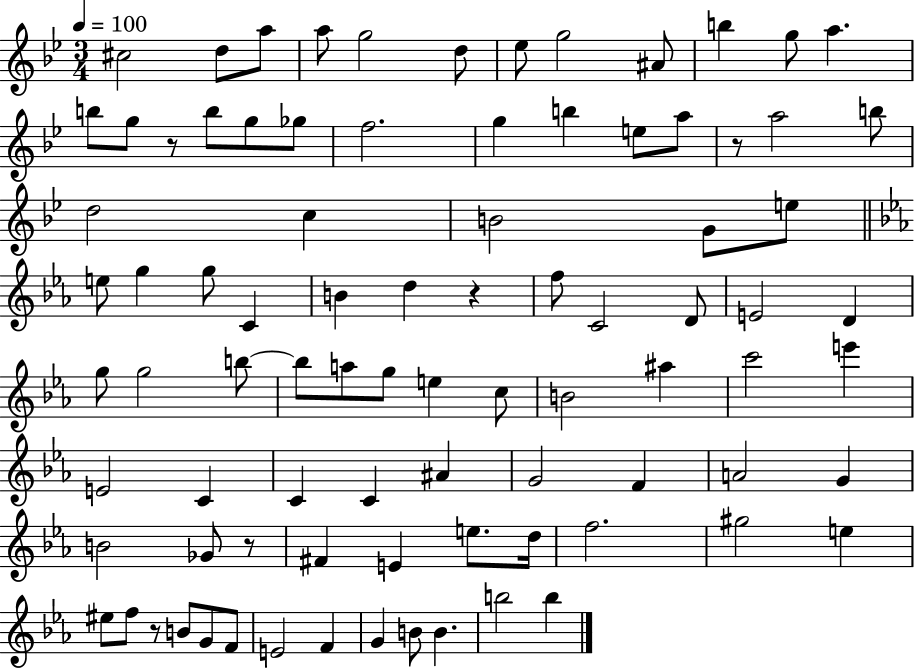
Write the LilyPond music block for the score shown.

{
  \clef treble
  \numericTimeSignature
  \time 3/4
  \key bes \major
  \tempo 4 = 100
  cis''2 d''8 a''8 | a''8 g''2 d''8 | ees''8 g''2 ais'8 | b''4 g''8 a''4. | \break b''8 g''8 r8 b''8 g''8 ges''8 | f''2. | g''4 b''4 e''8 a''8 | r8 a''2 b''8 | \break d''2 c''4 | b'2 g'8 e''8 | \bar "||" \break \key ees \major e''8 g''4 g''8 c'4 | b'4 d''4 r4 | f''8 c'2 d'8 | e'2 d'4 | \break g''8 g''2 b''8~ | b''8 a''8 g''8 e''4 c''8 | b'2 ais''4 | c'''2 e'''4 | \break e'2 c'4 | c'4 c'4 ais'4 | g'2 f'4 | a'2 g'4 | \break b'2 ges'8 r8 | fis'4 e'4 e''8. d''16 | f''2. | gis''2 e''4 | \break eis''8 f''8 r8 b'8 g'8 f'8 | e'2 f'4 | g'4 b'8 b'4. | b''2 b''4 | \break \bar "|."
}